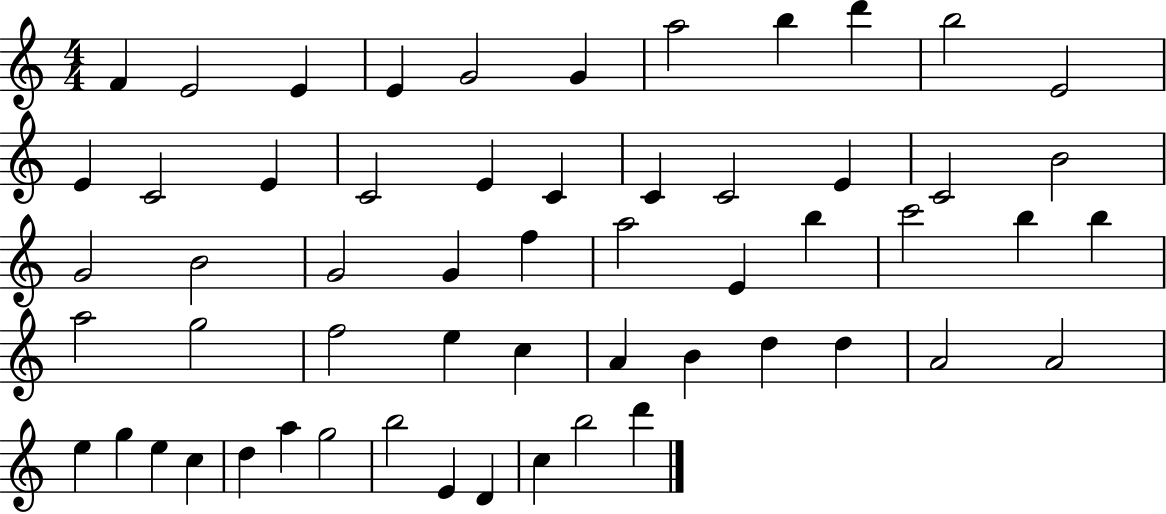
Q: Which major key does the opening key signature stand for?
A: C major